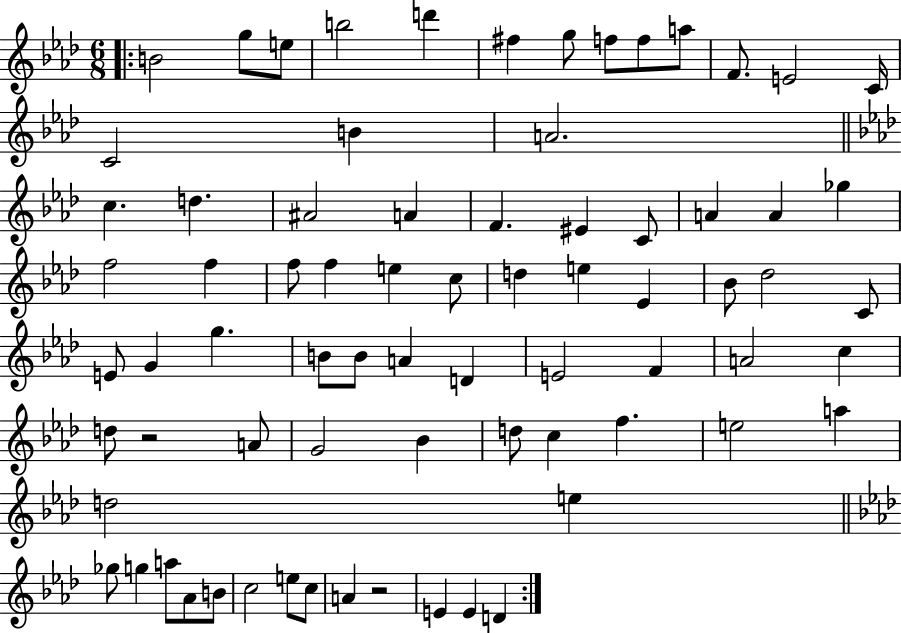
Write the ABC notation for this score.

X:1
T:
M:6/8
L:1/8
K:Ab
|: =B4 g =e | =b4 =d'2 | ^f2 g =f =f =a | F3/2 =E4 C/2 |
C4 =B2 | =A6 ||
K:Ab
c3 =d3 | ^A4 =A2 | F3 ^E2 C | =A2 =A2 _g2 |
f4 f2 | f f2 =e2 c | =d2 =e2 _E2 | B d4 C |
=E G2 g3 | =B =B =A2 =D2 | =E4 F2 | =A4 c2 |
=d z4 =A | G4 B2 | =d c2 f3 | =e4 =a2 |
=d4 =e2 ||
K:Ab
_g =g2 =a _A =B | c4 =e c | =A2 z4 | =E2 =E2 =D2 :|